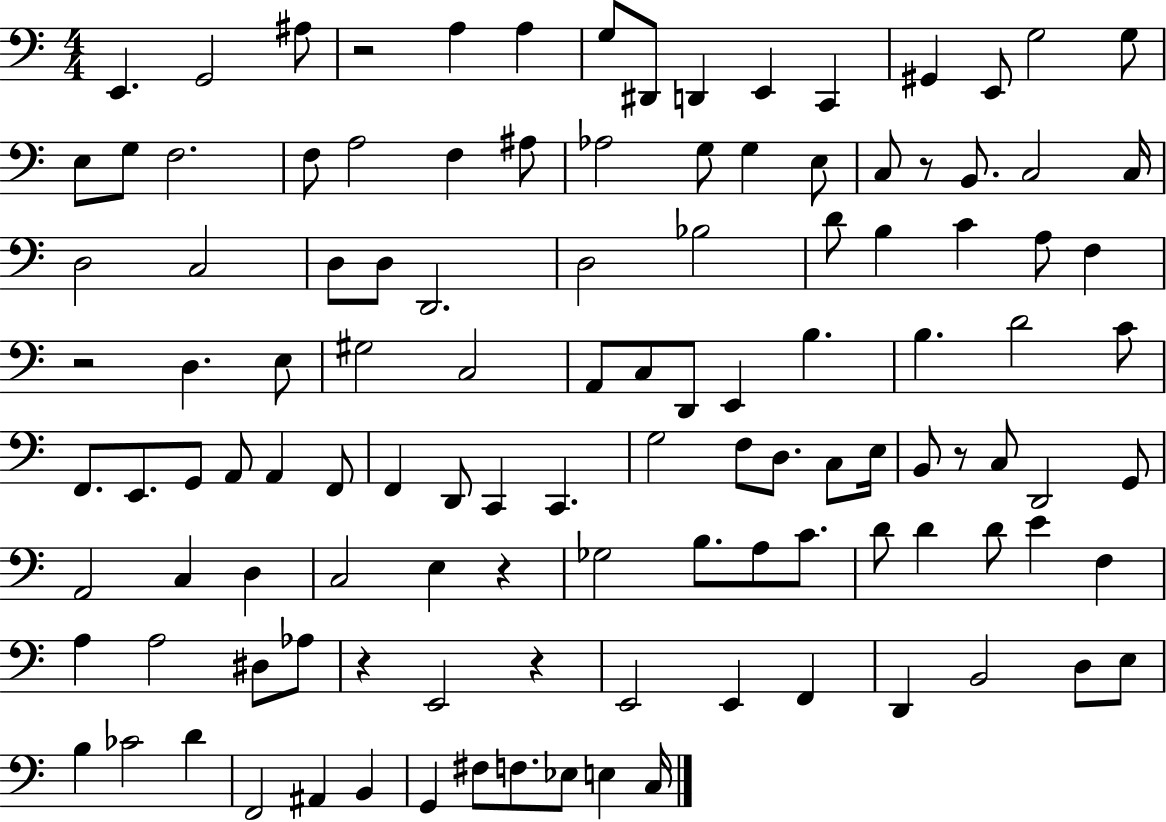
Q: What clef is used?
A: bass